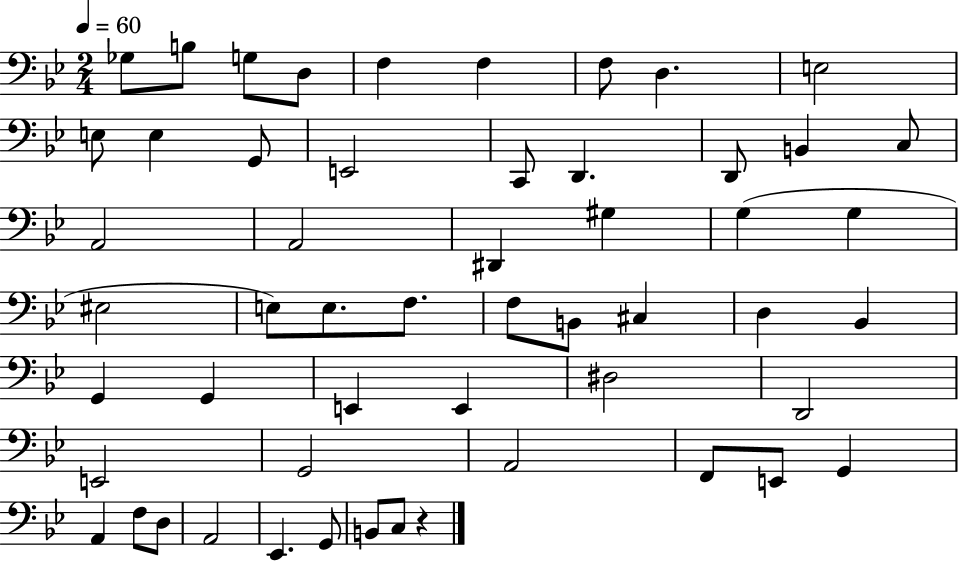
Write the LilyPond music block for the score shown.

{
  \clef bass
  \numericTimeSignature
  \time 2/4
  \key bes \major
  \tempo 4 = 60
  ges8 b8 g8 d8 | f4 f4 | f8 d4. | e2 | \break e8 e4 g,8 | e,2 | c,8 d,4. | d,8 b,4 c8 | \break a,2 | a,2 | dis,4 gis4 | g4( g4 | \break eis2 | e8) e8. f8. | f8 b,8 cis4 | d4 bes,4 | \break g,4 g,4 | e,4 e,4 | dis2 | d,2 | \break e,2 | g,2 | a,2 | f,8 e,8 g,4 | \break a,4 f8 d8 | a,2 | ees,4. g,8 | b,8 c8 r4 | \break \bar "|."
}